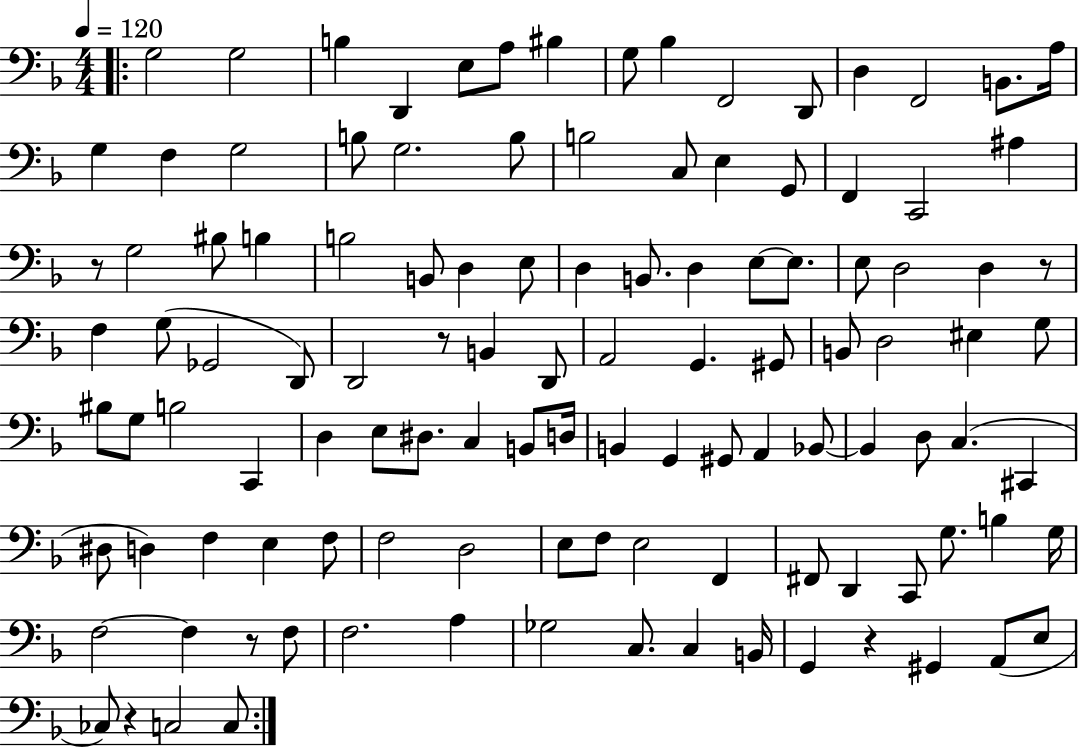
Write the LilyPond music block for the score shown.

{
  \clef bass
  \numericTimeSignature
  \time 4/4
  \key f \major
  \tempo 4 = 120
  \repeat volta 2 { \bar ".|:" g2 g2 | b4 d,4 e8 a8 bis4 | g8 bes4 f,2 d,8 | d4 f,2 b,8. a16 | \break g4 f4 g2 | b8 g2. b8 | b2 c8 e4 g,8 | f,4 c,2 ais4 | \break r8 g2 bis8 b4 | b2 b,8 d4 e8 | d4 b,8. d4 e8~ e8. | e8 d2 d4 r8 | \break f4 g8( ges,2 d,8) | d,2 r8 b,4 d,8 | a,2 g,4. gis,8 | b,8 d2 eis4 g8 | \break bis8 g8 b2 c,4 | d4 e8 dis8. c4 b,8 d16 | b,4 g,4 gis,8 a,4 bes,8~ | bes,4 d8 c4.( cis,4 | \break dis8 d4) f4 e4 f8 | f2 d2 | e8 f8 e2 f,4 | fis,8 d,4 c,8 g8. b4 g16 | \break f2~ f4 r8 f8 | f2. a4 | ges2 c8. c4 b,16 | g,4 r4 gis,4 a,8( e8 | \break ces8) r4 c2 c8 | }
}